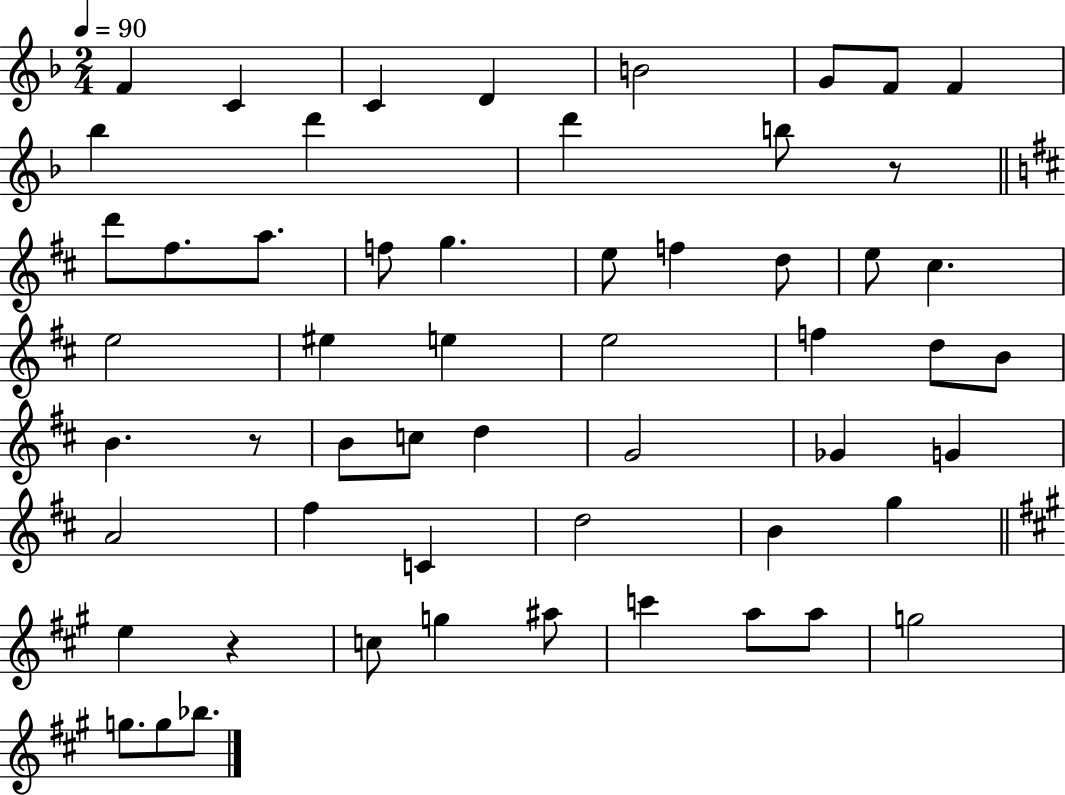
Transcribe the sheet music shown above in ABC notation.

X:1
T:
M:2/4
L:1/8
Q:1/4=90
K:F
F2 C2 | C2 D2 | =B4 | G F F2 |
b2 d'2 | d'2 =b z ||
K:Bm
d' f3/2 a3/2 | =f g3 | e =f2 d | e c3 |
e4 | ^e2 =e2 | e4 | =f2 d B |
B3 z | B =c d2 | G4 | _G2 =G2 |
A4 | f2 =C2 | d4 | B2 g2 ||
K:A
e2 z2 | =c =g2 ^a | =c'2 a a | =g4 |
=g3/2 =g _b3/2 |]